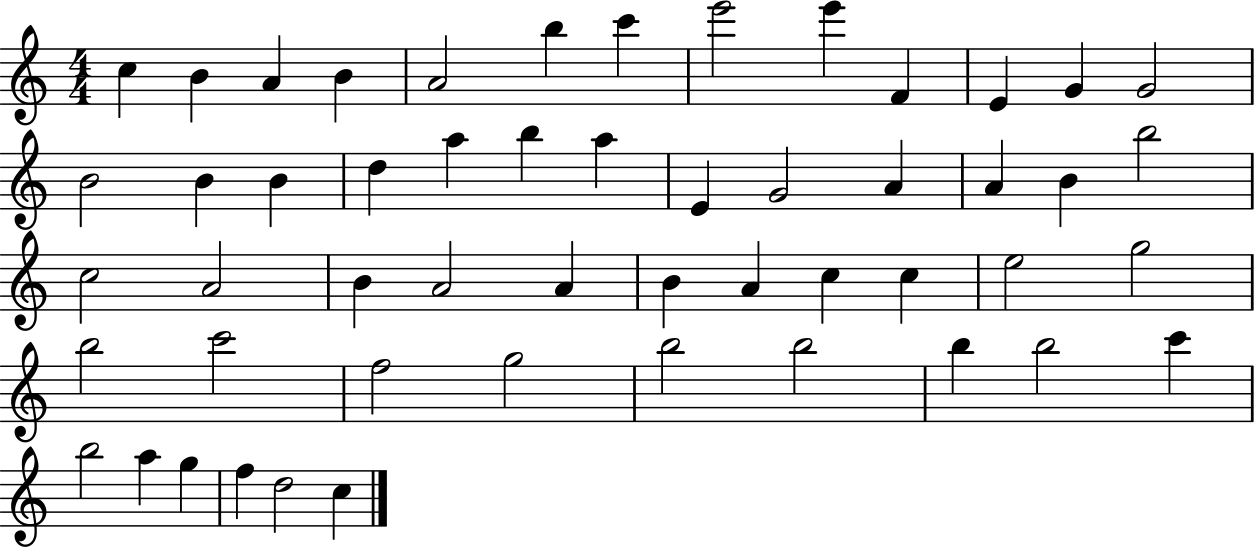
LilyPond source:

{
  \clef treble
  \numericTimeSignature
  \time 4/4
  \key c \major
  c''4 b'4 a'4 b'4 | a'2 b''4 c'''4 | e'''2 e'''4 f'4 | e'4 g'4 g'2 | \break b'2 b'4 b'4 | d''4 a''4 b''4 a''4 | e'4 g'2 a'4 | a'4 b'4 b''2 | \break c''2 a'2 | b'4 a'2 a'4 | b'4 a'4 c''4 c''4 | e''2 g''2 | \break b''2 c'''2 | f''2 g''2 | b''2 b''2 | b''4 b''2 c'''4 | \break b''2 a''4 g''4 | f''4 d''2 c''4 | \bar "|."
}